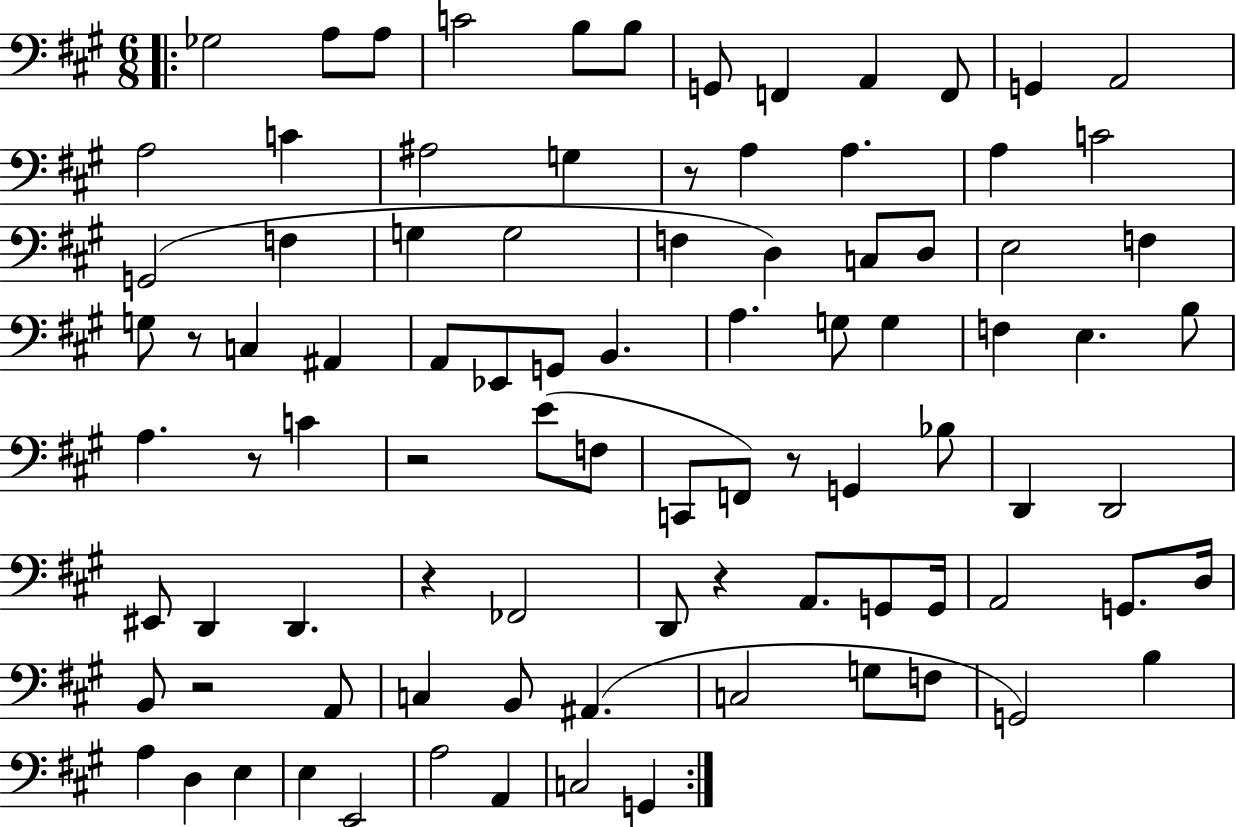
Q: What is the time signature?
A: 6/8